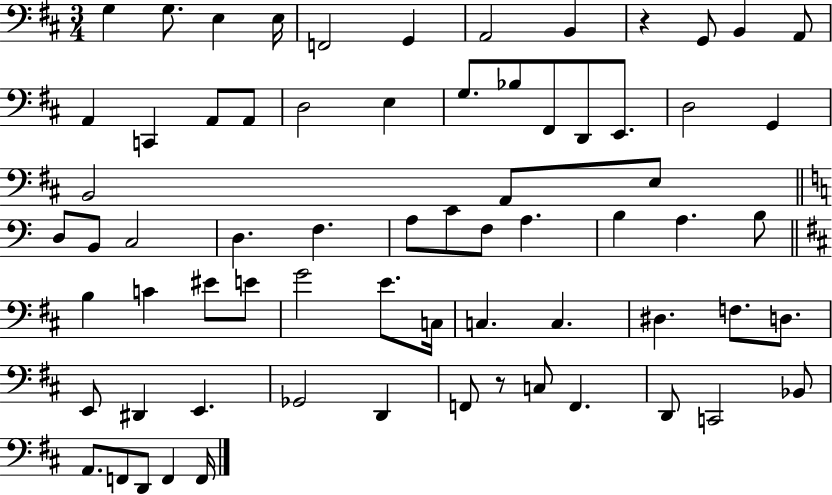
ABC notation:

X:1
T:
M:3/4
L:1/8
K:D clef=bass
G,2 G,3/2 E,2 E,/2 | =F,,4 G,,2 | A,,4 B,,2 | z2 G,, B,,2 A,, |
A,,2 =C,,2 A,, A,, | D,4 E,2 | G,3/2 _B, F,, D,, E,,3/2 | D,4 G,,2 |
B,,4 A,, E, ||
K:C clef=bass
D, B,, C,4 | D,3 F,3 | A, C F, A,3 | B,2 A,3 B, ||
K:Bm clef=bass
B,2 =C2 ^E =E | G4 E3/2 =C,/2 | =C,3 =C,3 | ^D,3 =F,3/2 =D,3/2 |
E,, ^D,,2 E,,3 | _G,,4 D,,2 | =F,, z =C, =F,,3 | D,, =C,,4 _B,, |
A,,3/2 =F,, D,, =F,,2 =F,,/2 |]